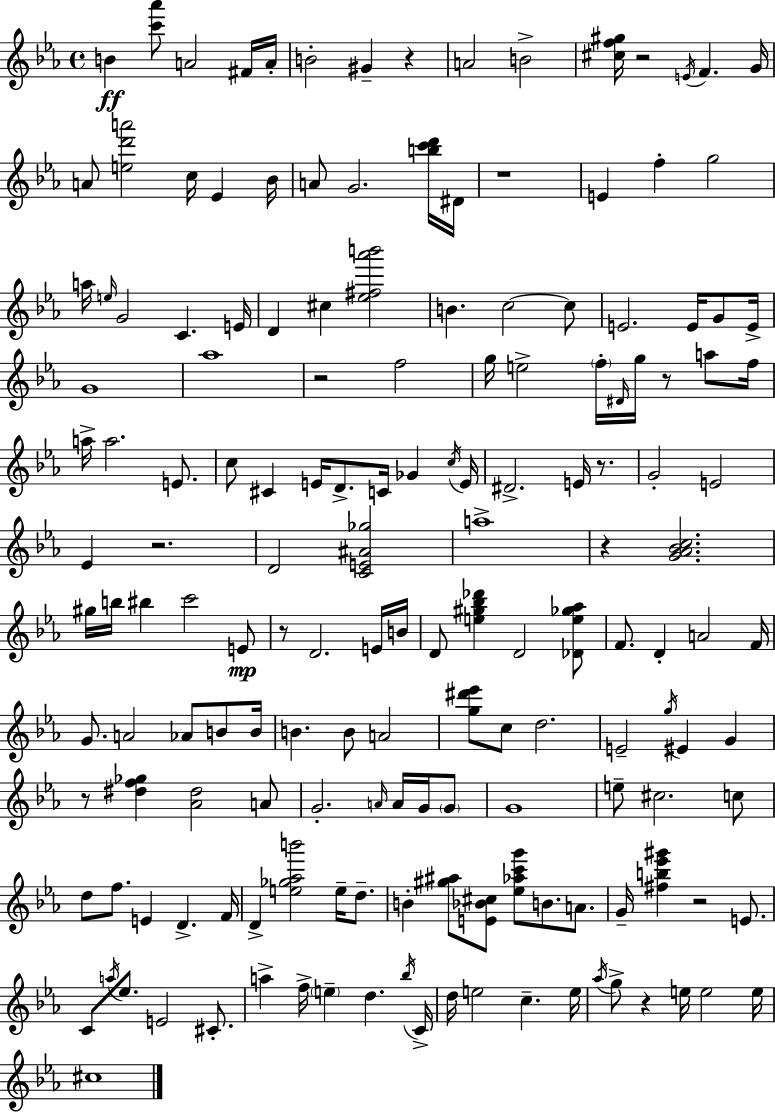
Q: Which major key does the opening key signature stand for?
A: Eb major